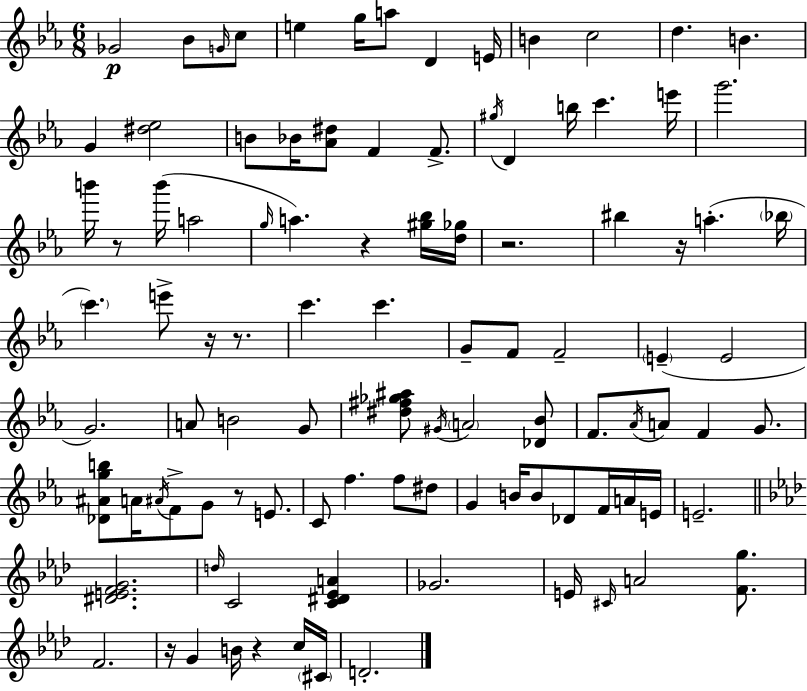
Gb4/h Bb4/e {G4/s} C5/e E5/q G5/s A5/e D4/q E4/s B4/q C5/h D5/q. B4/q. G4/q [D#5,Eb5]/h B4/e Bb4/s [Ab4,D#5]/e F4/q F4/e. {G#5/s} D4/q B5/s C6/q. E6/s G6/h. B6/s R/e B6/s A5/h {G5/s} A5/q. R/q [G#5,Bb5]/s [D5,Gb5]/s R/h. B#5/q R/s A5/q. Bb5/s C6/q. E6/e R/s R/e. C6/q. C6/q. G4/e F4/e F4/h E4/q E4/h G4/h. A4/e B4/h G4/e [D#5,F#5,Gb5,A#5]/e {G#4/s} A4/h [Db4,Bb4]/e F4/e. {Ab4/s} A4/e F4/q G4/e. [Db4,A#4,G5,B5]/e A4/s {A#4/s} F4/e G4/e R/e E4/e. C4/e F5/q. F5/e D#5/e G4/q B4/s B4/e Db4/e F4/s A4/s E4/s E4/h. [D#4,E4,F4,G4]/h. {D5/s} C4/h [C4,D#4,Eb4,A4]/q Gb4/h. E4/s {C#4/s} A4/h [F4,G5]/e. F4/h. R/s G4/q B4/s R/q C5/s C#4/s D4/h.